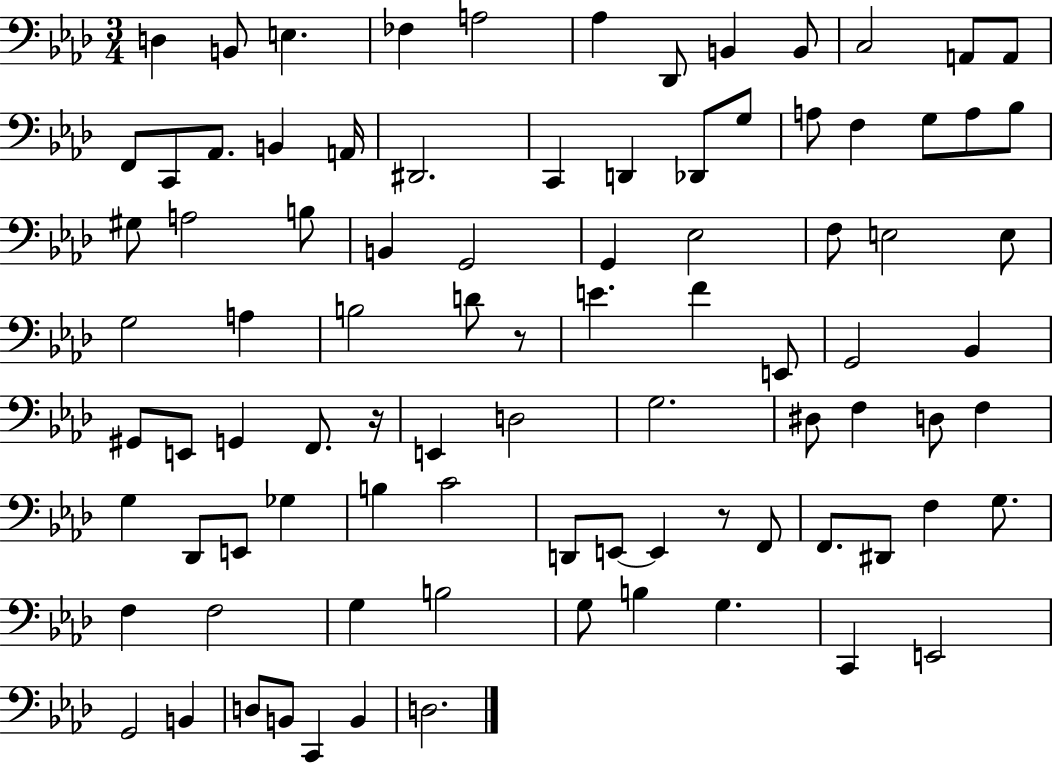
D3/q B2/e E3/q. Fb3/q A3/h Ab3/q Db2/e B2/q B2/e C3/h A2/e A2/e F2/e C2/e Ab2/e. B2/q A2/s D#2/h. C2/q D2/q Db2/e G3/e A3/e F3/q G3/e A3/e Bb3/e G#3/e A3/h B3/e B2/q G2/h G2/q Eb3/h F3/e E3/h E3/e G3/h A3/q B3/h D4/e R/e E4/q. F4/q E2/e G2/h Bb2/q G#2/e E2/e G2/q F2/e. R/s E2/q D3/h G3/h. D#3/e F3/q D3/e F3/q G3/q Db2/e E2/e Gb3/q B3/q C4/h D2/e E2/e E2/q R/e F2/e F2/e. D#2/e F3/q G3/e. F3/q F3/h G3/q B3/h G3/e B3/q G3/q. C2/q E2/h G2/h B2/q D3/e B2/e C2/q B2/q D3/h.